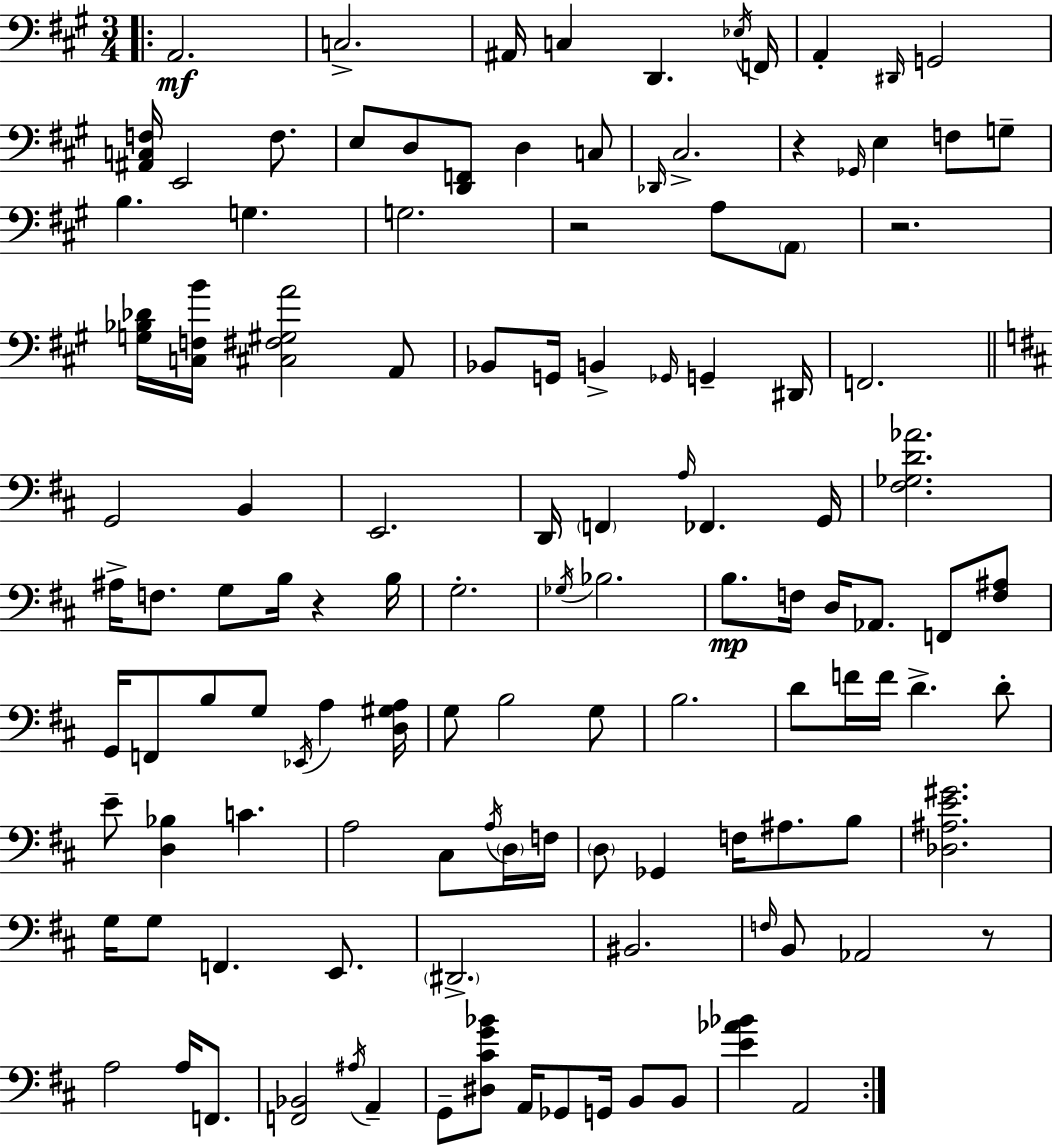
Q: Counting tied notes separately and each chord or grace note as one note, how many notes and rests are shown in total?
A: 122